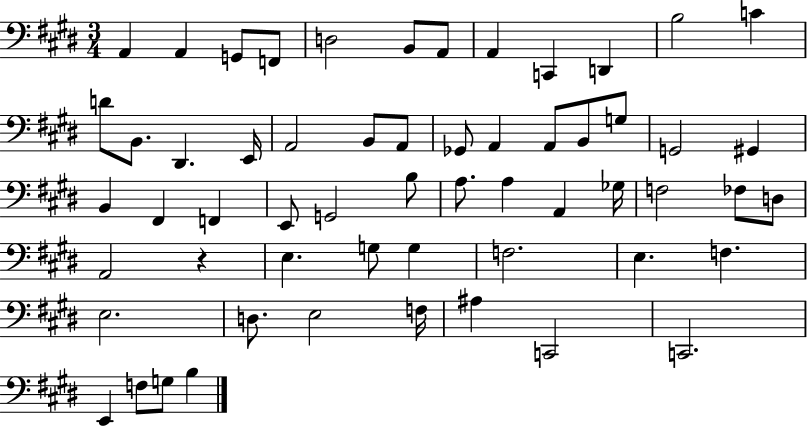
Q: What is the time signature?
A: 3/4